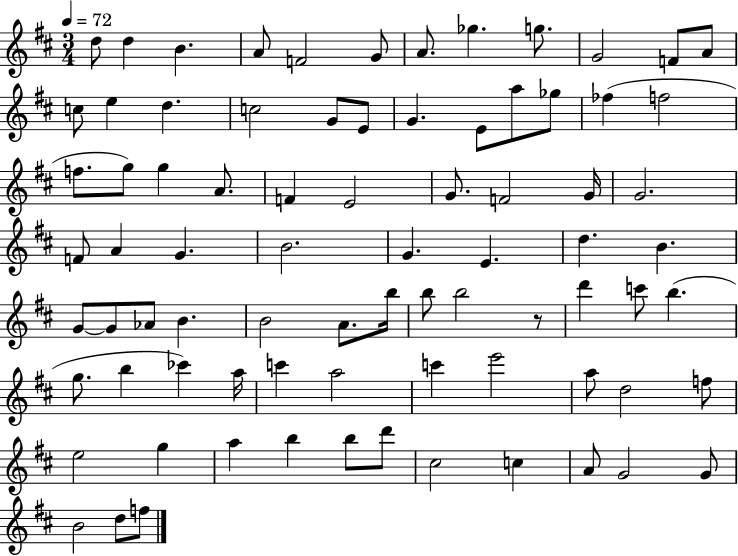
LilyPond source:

{
  \clef treble
  \numericTimeSignature
  \time 3/4
  \key d \major
  \tempo 4 = 72
  d''8 d''4 b'4. | a'8 f'2 g'8 | a'8. ges''4. g''8. | g'2 f'8 a'8 | \break c''8 e''4 d''4. | c''2 g'8 e'8 | g'4. e'8 a''8 ges''8 | fes''4( f''2 | \break f''8. g''8) g''4 a'8. | f'4 e'2 | g'8. f'2 g'16 | g'2. | \break f'8 a'4 g'4. | b'2. | g'4. e'4. | d''4. b'4. | \break g'8~ g'8 aes'8 b'4. | b'2 a'8. b''16 | b''8 b''2 r8 | d'''4 c'''8 b''4.( | \break g''8. b''4 ces'''4) a''16 | c'''4 a''2 | c'''4 e'''2 | a''8 d''2 f''8 | \break e''2 g''4 | a''4 b''4 b''8 d'''8 | cis''2 c''4 | a'8 g'2 g'8 | \break b'2 d''8 f''8 | \bar "|."
}